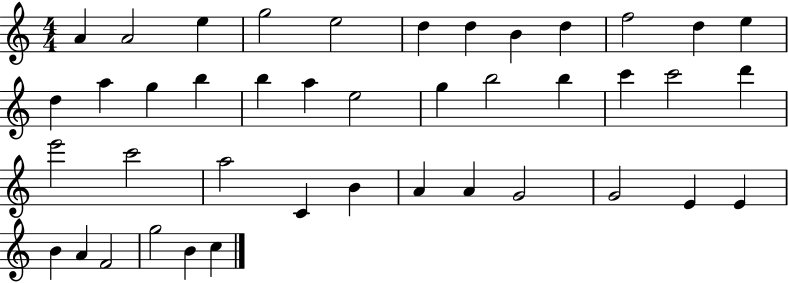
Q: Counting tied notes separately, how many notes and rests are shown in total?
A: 42